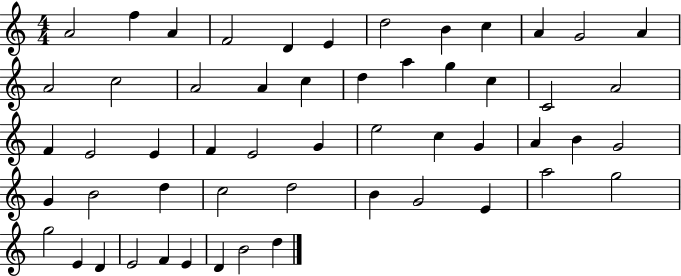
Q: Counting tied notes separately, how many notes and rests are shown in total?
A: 54